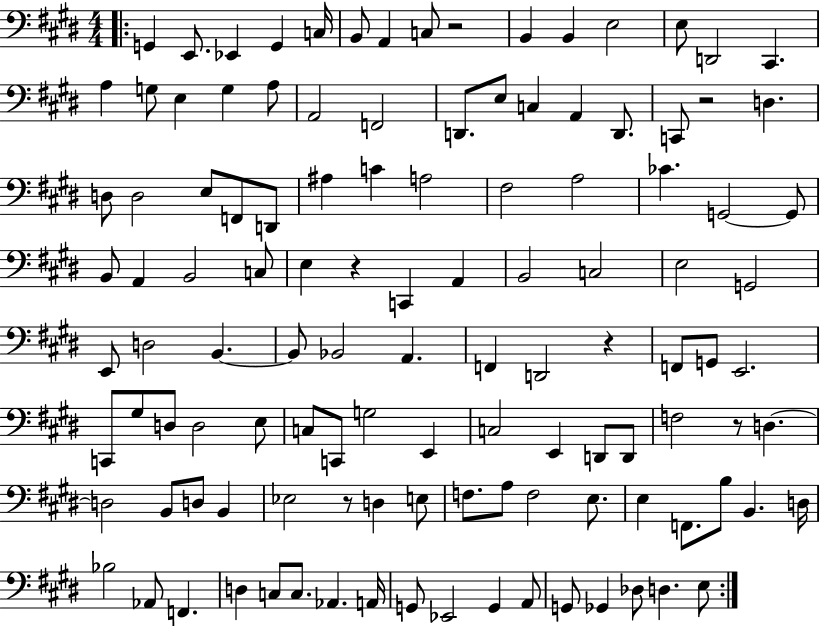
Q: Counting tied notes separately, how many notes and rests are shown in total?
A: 117